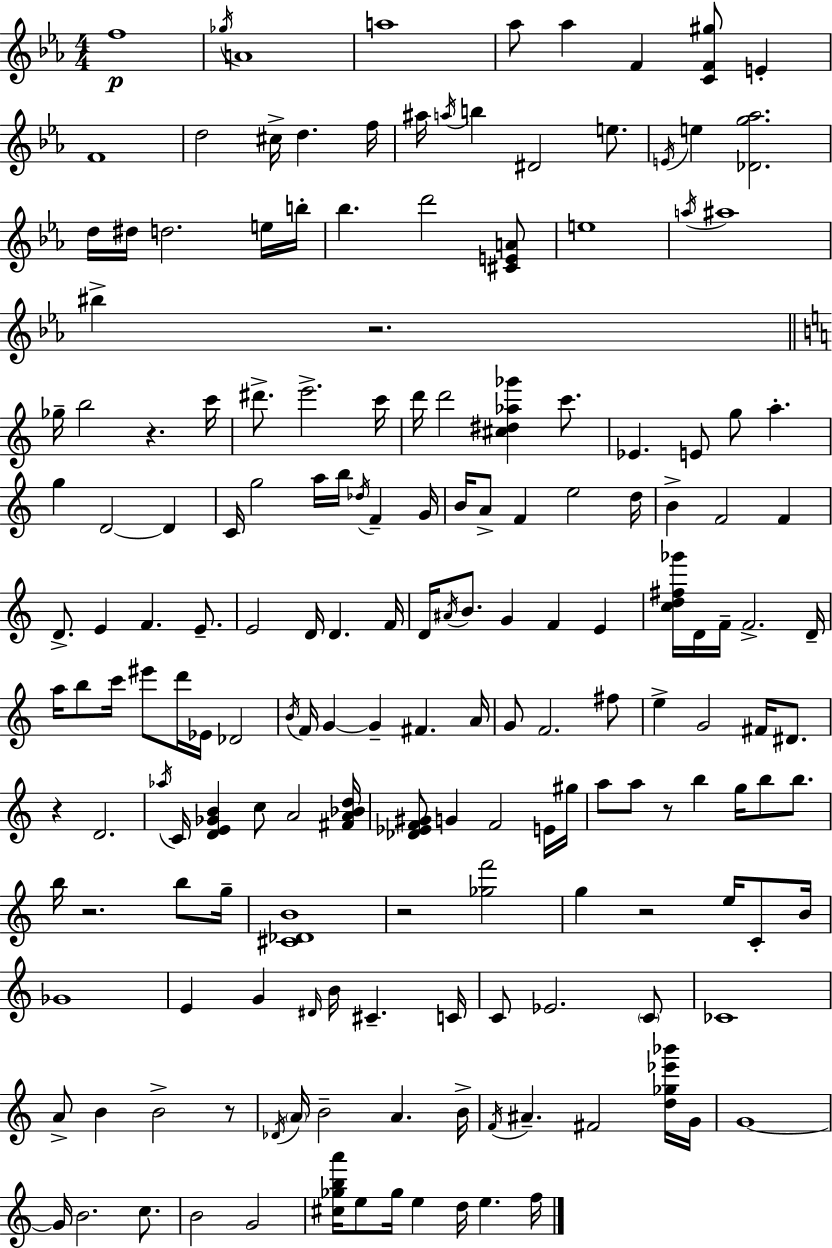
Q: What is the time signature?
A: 4/4